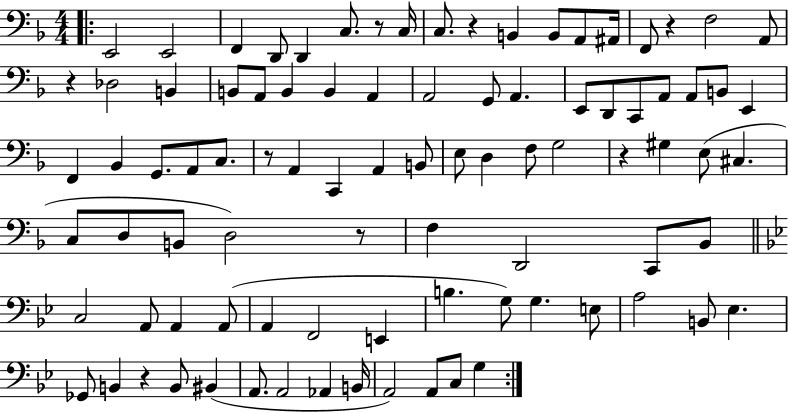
E2/h E2/h F2/q D2/e D2/q C3/e. R/e C3/s C3/e. R/q B2/q B2/e A2/e A#2/s F2/e R/q F3/h A2/e R/q Db3/h B2/q B2/e A2/e B2/q B2/q A2/q A2/h G2/e A2/q. E2/e D2/e C2/e A2/e A2/e B2/e E2/q F2/q Bb2/q G2/e. A2/e C3/e. R/e A2/q C2/q A2/q B2/e E3/e D3/q F3/e G3/h R/q G#3/q E3/e C#3/q. C3/e D3/e B2/e D3/h R/e F3/q D2/h C2/e Bb2/e C3/h A2/e A2/q A2/e A2/q F2/h E2/q B3/q. G3/e G3/q. E3/e A3/h B2/e Eb3/q. Gb2/e B2/q R/q B2/e B#2/q A2/e. A2/h Ab2/q B2/s A2/h A2/e C3/e G3/q